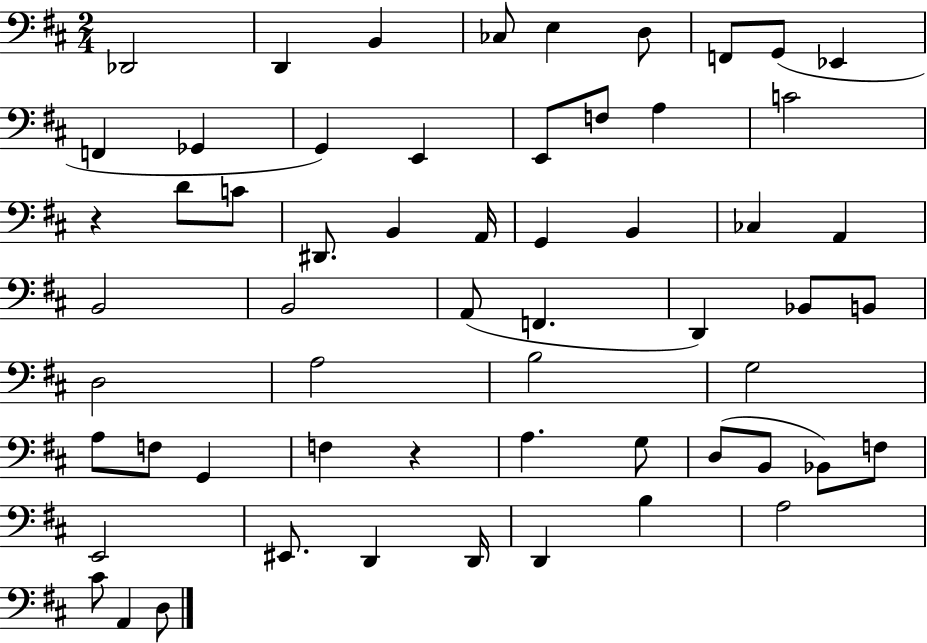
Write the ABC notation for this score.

X:1
T:
M:2/4
L:1/8
K:D clef=bass
_D,,4 | D,,2 B,,2 | _C, E,2 D, | =F,, (G,, _E,,2 |
=F,,2 _G,,2 | G,,2) E,,2 | E,, =F, A,2 | =C4 |
z2 D =C | ^D,,3/2 B,,2 A,,/2 | G,,2 B,,2 | _C,2 A,,2 |
B,,4 | B,,4 | (A,, =F,,3 | D,,2) _B,, =B,, |
D,4 | A,4 | B,4 | G,4 |
A, =F, G,,2 | =F,2 z2 | A,3 G, | (D, B,, _B,,) =F, |
E,,4 | ^E,,3/2 D,,2 D,,/2 | D,,2 B,2 | A,4 |
C A,,2 D, |]